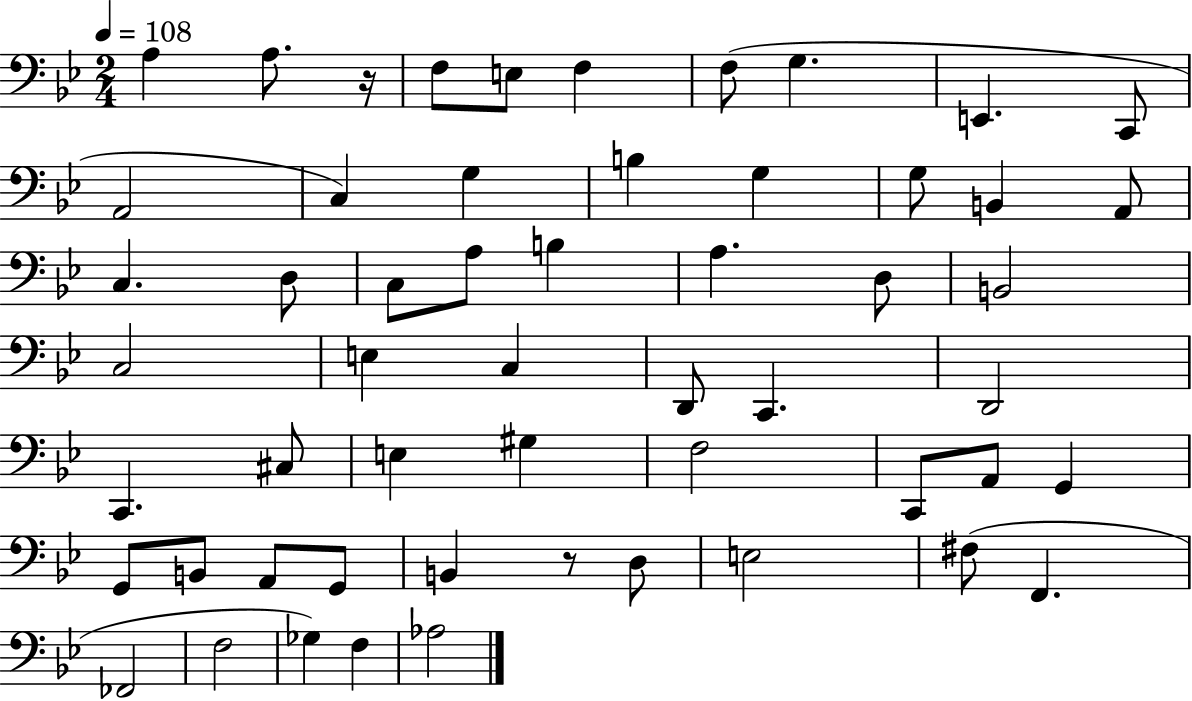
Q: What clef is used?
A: bass